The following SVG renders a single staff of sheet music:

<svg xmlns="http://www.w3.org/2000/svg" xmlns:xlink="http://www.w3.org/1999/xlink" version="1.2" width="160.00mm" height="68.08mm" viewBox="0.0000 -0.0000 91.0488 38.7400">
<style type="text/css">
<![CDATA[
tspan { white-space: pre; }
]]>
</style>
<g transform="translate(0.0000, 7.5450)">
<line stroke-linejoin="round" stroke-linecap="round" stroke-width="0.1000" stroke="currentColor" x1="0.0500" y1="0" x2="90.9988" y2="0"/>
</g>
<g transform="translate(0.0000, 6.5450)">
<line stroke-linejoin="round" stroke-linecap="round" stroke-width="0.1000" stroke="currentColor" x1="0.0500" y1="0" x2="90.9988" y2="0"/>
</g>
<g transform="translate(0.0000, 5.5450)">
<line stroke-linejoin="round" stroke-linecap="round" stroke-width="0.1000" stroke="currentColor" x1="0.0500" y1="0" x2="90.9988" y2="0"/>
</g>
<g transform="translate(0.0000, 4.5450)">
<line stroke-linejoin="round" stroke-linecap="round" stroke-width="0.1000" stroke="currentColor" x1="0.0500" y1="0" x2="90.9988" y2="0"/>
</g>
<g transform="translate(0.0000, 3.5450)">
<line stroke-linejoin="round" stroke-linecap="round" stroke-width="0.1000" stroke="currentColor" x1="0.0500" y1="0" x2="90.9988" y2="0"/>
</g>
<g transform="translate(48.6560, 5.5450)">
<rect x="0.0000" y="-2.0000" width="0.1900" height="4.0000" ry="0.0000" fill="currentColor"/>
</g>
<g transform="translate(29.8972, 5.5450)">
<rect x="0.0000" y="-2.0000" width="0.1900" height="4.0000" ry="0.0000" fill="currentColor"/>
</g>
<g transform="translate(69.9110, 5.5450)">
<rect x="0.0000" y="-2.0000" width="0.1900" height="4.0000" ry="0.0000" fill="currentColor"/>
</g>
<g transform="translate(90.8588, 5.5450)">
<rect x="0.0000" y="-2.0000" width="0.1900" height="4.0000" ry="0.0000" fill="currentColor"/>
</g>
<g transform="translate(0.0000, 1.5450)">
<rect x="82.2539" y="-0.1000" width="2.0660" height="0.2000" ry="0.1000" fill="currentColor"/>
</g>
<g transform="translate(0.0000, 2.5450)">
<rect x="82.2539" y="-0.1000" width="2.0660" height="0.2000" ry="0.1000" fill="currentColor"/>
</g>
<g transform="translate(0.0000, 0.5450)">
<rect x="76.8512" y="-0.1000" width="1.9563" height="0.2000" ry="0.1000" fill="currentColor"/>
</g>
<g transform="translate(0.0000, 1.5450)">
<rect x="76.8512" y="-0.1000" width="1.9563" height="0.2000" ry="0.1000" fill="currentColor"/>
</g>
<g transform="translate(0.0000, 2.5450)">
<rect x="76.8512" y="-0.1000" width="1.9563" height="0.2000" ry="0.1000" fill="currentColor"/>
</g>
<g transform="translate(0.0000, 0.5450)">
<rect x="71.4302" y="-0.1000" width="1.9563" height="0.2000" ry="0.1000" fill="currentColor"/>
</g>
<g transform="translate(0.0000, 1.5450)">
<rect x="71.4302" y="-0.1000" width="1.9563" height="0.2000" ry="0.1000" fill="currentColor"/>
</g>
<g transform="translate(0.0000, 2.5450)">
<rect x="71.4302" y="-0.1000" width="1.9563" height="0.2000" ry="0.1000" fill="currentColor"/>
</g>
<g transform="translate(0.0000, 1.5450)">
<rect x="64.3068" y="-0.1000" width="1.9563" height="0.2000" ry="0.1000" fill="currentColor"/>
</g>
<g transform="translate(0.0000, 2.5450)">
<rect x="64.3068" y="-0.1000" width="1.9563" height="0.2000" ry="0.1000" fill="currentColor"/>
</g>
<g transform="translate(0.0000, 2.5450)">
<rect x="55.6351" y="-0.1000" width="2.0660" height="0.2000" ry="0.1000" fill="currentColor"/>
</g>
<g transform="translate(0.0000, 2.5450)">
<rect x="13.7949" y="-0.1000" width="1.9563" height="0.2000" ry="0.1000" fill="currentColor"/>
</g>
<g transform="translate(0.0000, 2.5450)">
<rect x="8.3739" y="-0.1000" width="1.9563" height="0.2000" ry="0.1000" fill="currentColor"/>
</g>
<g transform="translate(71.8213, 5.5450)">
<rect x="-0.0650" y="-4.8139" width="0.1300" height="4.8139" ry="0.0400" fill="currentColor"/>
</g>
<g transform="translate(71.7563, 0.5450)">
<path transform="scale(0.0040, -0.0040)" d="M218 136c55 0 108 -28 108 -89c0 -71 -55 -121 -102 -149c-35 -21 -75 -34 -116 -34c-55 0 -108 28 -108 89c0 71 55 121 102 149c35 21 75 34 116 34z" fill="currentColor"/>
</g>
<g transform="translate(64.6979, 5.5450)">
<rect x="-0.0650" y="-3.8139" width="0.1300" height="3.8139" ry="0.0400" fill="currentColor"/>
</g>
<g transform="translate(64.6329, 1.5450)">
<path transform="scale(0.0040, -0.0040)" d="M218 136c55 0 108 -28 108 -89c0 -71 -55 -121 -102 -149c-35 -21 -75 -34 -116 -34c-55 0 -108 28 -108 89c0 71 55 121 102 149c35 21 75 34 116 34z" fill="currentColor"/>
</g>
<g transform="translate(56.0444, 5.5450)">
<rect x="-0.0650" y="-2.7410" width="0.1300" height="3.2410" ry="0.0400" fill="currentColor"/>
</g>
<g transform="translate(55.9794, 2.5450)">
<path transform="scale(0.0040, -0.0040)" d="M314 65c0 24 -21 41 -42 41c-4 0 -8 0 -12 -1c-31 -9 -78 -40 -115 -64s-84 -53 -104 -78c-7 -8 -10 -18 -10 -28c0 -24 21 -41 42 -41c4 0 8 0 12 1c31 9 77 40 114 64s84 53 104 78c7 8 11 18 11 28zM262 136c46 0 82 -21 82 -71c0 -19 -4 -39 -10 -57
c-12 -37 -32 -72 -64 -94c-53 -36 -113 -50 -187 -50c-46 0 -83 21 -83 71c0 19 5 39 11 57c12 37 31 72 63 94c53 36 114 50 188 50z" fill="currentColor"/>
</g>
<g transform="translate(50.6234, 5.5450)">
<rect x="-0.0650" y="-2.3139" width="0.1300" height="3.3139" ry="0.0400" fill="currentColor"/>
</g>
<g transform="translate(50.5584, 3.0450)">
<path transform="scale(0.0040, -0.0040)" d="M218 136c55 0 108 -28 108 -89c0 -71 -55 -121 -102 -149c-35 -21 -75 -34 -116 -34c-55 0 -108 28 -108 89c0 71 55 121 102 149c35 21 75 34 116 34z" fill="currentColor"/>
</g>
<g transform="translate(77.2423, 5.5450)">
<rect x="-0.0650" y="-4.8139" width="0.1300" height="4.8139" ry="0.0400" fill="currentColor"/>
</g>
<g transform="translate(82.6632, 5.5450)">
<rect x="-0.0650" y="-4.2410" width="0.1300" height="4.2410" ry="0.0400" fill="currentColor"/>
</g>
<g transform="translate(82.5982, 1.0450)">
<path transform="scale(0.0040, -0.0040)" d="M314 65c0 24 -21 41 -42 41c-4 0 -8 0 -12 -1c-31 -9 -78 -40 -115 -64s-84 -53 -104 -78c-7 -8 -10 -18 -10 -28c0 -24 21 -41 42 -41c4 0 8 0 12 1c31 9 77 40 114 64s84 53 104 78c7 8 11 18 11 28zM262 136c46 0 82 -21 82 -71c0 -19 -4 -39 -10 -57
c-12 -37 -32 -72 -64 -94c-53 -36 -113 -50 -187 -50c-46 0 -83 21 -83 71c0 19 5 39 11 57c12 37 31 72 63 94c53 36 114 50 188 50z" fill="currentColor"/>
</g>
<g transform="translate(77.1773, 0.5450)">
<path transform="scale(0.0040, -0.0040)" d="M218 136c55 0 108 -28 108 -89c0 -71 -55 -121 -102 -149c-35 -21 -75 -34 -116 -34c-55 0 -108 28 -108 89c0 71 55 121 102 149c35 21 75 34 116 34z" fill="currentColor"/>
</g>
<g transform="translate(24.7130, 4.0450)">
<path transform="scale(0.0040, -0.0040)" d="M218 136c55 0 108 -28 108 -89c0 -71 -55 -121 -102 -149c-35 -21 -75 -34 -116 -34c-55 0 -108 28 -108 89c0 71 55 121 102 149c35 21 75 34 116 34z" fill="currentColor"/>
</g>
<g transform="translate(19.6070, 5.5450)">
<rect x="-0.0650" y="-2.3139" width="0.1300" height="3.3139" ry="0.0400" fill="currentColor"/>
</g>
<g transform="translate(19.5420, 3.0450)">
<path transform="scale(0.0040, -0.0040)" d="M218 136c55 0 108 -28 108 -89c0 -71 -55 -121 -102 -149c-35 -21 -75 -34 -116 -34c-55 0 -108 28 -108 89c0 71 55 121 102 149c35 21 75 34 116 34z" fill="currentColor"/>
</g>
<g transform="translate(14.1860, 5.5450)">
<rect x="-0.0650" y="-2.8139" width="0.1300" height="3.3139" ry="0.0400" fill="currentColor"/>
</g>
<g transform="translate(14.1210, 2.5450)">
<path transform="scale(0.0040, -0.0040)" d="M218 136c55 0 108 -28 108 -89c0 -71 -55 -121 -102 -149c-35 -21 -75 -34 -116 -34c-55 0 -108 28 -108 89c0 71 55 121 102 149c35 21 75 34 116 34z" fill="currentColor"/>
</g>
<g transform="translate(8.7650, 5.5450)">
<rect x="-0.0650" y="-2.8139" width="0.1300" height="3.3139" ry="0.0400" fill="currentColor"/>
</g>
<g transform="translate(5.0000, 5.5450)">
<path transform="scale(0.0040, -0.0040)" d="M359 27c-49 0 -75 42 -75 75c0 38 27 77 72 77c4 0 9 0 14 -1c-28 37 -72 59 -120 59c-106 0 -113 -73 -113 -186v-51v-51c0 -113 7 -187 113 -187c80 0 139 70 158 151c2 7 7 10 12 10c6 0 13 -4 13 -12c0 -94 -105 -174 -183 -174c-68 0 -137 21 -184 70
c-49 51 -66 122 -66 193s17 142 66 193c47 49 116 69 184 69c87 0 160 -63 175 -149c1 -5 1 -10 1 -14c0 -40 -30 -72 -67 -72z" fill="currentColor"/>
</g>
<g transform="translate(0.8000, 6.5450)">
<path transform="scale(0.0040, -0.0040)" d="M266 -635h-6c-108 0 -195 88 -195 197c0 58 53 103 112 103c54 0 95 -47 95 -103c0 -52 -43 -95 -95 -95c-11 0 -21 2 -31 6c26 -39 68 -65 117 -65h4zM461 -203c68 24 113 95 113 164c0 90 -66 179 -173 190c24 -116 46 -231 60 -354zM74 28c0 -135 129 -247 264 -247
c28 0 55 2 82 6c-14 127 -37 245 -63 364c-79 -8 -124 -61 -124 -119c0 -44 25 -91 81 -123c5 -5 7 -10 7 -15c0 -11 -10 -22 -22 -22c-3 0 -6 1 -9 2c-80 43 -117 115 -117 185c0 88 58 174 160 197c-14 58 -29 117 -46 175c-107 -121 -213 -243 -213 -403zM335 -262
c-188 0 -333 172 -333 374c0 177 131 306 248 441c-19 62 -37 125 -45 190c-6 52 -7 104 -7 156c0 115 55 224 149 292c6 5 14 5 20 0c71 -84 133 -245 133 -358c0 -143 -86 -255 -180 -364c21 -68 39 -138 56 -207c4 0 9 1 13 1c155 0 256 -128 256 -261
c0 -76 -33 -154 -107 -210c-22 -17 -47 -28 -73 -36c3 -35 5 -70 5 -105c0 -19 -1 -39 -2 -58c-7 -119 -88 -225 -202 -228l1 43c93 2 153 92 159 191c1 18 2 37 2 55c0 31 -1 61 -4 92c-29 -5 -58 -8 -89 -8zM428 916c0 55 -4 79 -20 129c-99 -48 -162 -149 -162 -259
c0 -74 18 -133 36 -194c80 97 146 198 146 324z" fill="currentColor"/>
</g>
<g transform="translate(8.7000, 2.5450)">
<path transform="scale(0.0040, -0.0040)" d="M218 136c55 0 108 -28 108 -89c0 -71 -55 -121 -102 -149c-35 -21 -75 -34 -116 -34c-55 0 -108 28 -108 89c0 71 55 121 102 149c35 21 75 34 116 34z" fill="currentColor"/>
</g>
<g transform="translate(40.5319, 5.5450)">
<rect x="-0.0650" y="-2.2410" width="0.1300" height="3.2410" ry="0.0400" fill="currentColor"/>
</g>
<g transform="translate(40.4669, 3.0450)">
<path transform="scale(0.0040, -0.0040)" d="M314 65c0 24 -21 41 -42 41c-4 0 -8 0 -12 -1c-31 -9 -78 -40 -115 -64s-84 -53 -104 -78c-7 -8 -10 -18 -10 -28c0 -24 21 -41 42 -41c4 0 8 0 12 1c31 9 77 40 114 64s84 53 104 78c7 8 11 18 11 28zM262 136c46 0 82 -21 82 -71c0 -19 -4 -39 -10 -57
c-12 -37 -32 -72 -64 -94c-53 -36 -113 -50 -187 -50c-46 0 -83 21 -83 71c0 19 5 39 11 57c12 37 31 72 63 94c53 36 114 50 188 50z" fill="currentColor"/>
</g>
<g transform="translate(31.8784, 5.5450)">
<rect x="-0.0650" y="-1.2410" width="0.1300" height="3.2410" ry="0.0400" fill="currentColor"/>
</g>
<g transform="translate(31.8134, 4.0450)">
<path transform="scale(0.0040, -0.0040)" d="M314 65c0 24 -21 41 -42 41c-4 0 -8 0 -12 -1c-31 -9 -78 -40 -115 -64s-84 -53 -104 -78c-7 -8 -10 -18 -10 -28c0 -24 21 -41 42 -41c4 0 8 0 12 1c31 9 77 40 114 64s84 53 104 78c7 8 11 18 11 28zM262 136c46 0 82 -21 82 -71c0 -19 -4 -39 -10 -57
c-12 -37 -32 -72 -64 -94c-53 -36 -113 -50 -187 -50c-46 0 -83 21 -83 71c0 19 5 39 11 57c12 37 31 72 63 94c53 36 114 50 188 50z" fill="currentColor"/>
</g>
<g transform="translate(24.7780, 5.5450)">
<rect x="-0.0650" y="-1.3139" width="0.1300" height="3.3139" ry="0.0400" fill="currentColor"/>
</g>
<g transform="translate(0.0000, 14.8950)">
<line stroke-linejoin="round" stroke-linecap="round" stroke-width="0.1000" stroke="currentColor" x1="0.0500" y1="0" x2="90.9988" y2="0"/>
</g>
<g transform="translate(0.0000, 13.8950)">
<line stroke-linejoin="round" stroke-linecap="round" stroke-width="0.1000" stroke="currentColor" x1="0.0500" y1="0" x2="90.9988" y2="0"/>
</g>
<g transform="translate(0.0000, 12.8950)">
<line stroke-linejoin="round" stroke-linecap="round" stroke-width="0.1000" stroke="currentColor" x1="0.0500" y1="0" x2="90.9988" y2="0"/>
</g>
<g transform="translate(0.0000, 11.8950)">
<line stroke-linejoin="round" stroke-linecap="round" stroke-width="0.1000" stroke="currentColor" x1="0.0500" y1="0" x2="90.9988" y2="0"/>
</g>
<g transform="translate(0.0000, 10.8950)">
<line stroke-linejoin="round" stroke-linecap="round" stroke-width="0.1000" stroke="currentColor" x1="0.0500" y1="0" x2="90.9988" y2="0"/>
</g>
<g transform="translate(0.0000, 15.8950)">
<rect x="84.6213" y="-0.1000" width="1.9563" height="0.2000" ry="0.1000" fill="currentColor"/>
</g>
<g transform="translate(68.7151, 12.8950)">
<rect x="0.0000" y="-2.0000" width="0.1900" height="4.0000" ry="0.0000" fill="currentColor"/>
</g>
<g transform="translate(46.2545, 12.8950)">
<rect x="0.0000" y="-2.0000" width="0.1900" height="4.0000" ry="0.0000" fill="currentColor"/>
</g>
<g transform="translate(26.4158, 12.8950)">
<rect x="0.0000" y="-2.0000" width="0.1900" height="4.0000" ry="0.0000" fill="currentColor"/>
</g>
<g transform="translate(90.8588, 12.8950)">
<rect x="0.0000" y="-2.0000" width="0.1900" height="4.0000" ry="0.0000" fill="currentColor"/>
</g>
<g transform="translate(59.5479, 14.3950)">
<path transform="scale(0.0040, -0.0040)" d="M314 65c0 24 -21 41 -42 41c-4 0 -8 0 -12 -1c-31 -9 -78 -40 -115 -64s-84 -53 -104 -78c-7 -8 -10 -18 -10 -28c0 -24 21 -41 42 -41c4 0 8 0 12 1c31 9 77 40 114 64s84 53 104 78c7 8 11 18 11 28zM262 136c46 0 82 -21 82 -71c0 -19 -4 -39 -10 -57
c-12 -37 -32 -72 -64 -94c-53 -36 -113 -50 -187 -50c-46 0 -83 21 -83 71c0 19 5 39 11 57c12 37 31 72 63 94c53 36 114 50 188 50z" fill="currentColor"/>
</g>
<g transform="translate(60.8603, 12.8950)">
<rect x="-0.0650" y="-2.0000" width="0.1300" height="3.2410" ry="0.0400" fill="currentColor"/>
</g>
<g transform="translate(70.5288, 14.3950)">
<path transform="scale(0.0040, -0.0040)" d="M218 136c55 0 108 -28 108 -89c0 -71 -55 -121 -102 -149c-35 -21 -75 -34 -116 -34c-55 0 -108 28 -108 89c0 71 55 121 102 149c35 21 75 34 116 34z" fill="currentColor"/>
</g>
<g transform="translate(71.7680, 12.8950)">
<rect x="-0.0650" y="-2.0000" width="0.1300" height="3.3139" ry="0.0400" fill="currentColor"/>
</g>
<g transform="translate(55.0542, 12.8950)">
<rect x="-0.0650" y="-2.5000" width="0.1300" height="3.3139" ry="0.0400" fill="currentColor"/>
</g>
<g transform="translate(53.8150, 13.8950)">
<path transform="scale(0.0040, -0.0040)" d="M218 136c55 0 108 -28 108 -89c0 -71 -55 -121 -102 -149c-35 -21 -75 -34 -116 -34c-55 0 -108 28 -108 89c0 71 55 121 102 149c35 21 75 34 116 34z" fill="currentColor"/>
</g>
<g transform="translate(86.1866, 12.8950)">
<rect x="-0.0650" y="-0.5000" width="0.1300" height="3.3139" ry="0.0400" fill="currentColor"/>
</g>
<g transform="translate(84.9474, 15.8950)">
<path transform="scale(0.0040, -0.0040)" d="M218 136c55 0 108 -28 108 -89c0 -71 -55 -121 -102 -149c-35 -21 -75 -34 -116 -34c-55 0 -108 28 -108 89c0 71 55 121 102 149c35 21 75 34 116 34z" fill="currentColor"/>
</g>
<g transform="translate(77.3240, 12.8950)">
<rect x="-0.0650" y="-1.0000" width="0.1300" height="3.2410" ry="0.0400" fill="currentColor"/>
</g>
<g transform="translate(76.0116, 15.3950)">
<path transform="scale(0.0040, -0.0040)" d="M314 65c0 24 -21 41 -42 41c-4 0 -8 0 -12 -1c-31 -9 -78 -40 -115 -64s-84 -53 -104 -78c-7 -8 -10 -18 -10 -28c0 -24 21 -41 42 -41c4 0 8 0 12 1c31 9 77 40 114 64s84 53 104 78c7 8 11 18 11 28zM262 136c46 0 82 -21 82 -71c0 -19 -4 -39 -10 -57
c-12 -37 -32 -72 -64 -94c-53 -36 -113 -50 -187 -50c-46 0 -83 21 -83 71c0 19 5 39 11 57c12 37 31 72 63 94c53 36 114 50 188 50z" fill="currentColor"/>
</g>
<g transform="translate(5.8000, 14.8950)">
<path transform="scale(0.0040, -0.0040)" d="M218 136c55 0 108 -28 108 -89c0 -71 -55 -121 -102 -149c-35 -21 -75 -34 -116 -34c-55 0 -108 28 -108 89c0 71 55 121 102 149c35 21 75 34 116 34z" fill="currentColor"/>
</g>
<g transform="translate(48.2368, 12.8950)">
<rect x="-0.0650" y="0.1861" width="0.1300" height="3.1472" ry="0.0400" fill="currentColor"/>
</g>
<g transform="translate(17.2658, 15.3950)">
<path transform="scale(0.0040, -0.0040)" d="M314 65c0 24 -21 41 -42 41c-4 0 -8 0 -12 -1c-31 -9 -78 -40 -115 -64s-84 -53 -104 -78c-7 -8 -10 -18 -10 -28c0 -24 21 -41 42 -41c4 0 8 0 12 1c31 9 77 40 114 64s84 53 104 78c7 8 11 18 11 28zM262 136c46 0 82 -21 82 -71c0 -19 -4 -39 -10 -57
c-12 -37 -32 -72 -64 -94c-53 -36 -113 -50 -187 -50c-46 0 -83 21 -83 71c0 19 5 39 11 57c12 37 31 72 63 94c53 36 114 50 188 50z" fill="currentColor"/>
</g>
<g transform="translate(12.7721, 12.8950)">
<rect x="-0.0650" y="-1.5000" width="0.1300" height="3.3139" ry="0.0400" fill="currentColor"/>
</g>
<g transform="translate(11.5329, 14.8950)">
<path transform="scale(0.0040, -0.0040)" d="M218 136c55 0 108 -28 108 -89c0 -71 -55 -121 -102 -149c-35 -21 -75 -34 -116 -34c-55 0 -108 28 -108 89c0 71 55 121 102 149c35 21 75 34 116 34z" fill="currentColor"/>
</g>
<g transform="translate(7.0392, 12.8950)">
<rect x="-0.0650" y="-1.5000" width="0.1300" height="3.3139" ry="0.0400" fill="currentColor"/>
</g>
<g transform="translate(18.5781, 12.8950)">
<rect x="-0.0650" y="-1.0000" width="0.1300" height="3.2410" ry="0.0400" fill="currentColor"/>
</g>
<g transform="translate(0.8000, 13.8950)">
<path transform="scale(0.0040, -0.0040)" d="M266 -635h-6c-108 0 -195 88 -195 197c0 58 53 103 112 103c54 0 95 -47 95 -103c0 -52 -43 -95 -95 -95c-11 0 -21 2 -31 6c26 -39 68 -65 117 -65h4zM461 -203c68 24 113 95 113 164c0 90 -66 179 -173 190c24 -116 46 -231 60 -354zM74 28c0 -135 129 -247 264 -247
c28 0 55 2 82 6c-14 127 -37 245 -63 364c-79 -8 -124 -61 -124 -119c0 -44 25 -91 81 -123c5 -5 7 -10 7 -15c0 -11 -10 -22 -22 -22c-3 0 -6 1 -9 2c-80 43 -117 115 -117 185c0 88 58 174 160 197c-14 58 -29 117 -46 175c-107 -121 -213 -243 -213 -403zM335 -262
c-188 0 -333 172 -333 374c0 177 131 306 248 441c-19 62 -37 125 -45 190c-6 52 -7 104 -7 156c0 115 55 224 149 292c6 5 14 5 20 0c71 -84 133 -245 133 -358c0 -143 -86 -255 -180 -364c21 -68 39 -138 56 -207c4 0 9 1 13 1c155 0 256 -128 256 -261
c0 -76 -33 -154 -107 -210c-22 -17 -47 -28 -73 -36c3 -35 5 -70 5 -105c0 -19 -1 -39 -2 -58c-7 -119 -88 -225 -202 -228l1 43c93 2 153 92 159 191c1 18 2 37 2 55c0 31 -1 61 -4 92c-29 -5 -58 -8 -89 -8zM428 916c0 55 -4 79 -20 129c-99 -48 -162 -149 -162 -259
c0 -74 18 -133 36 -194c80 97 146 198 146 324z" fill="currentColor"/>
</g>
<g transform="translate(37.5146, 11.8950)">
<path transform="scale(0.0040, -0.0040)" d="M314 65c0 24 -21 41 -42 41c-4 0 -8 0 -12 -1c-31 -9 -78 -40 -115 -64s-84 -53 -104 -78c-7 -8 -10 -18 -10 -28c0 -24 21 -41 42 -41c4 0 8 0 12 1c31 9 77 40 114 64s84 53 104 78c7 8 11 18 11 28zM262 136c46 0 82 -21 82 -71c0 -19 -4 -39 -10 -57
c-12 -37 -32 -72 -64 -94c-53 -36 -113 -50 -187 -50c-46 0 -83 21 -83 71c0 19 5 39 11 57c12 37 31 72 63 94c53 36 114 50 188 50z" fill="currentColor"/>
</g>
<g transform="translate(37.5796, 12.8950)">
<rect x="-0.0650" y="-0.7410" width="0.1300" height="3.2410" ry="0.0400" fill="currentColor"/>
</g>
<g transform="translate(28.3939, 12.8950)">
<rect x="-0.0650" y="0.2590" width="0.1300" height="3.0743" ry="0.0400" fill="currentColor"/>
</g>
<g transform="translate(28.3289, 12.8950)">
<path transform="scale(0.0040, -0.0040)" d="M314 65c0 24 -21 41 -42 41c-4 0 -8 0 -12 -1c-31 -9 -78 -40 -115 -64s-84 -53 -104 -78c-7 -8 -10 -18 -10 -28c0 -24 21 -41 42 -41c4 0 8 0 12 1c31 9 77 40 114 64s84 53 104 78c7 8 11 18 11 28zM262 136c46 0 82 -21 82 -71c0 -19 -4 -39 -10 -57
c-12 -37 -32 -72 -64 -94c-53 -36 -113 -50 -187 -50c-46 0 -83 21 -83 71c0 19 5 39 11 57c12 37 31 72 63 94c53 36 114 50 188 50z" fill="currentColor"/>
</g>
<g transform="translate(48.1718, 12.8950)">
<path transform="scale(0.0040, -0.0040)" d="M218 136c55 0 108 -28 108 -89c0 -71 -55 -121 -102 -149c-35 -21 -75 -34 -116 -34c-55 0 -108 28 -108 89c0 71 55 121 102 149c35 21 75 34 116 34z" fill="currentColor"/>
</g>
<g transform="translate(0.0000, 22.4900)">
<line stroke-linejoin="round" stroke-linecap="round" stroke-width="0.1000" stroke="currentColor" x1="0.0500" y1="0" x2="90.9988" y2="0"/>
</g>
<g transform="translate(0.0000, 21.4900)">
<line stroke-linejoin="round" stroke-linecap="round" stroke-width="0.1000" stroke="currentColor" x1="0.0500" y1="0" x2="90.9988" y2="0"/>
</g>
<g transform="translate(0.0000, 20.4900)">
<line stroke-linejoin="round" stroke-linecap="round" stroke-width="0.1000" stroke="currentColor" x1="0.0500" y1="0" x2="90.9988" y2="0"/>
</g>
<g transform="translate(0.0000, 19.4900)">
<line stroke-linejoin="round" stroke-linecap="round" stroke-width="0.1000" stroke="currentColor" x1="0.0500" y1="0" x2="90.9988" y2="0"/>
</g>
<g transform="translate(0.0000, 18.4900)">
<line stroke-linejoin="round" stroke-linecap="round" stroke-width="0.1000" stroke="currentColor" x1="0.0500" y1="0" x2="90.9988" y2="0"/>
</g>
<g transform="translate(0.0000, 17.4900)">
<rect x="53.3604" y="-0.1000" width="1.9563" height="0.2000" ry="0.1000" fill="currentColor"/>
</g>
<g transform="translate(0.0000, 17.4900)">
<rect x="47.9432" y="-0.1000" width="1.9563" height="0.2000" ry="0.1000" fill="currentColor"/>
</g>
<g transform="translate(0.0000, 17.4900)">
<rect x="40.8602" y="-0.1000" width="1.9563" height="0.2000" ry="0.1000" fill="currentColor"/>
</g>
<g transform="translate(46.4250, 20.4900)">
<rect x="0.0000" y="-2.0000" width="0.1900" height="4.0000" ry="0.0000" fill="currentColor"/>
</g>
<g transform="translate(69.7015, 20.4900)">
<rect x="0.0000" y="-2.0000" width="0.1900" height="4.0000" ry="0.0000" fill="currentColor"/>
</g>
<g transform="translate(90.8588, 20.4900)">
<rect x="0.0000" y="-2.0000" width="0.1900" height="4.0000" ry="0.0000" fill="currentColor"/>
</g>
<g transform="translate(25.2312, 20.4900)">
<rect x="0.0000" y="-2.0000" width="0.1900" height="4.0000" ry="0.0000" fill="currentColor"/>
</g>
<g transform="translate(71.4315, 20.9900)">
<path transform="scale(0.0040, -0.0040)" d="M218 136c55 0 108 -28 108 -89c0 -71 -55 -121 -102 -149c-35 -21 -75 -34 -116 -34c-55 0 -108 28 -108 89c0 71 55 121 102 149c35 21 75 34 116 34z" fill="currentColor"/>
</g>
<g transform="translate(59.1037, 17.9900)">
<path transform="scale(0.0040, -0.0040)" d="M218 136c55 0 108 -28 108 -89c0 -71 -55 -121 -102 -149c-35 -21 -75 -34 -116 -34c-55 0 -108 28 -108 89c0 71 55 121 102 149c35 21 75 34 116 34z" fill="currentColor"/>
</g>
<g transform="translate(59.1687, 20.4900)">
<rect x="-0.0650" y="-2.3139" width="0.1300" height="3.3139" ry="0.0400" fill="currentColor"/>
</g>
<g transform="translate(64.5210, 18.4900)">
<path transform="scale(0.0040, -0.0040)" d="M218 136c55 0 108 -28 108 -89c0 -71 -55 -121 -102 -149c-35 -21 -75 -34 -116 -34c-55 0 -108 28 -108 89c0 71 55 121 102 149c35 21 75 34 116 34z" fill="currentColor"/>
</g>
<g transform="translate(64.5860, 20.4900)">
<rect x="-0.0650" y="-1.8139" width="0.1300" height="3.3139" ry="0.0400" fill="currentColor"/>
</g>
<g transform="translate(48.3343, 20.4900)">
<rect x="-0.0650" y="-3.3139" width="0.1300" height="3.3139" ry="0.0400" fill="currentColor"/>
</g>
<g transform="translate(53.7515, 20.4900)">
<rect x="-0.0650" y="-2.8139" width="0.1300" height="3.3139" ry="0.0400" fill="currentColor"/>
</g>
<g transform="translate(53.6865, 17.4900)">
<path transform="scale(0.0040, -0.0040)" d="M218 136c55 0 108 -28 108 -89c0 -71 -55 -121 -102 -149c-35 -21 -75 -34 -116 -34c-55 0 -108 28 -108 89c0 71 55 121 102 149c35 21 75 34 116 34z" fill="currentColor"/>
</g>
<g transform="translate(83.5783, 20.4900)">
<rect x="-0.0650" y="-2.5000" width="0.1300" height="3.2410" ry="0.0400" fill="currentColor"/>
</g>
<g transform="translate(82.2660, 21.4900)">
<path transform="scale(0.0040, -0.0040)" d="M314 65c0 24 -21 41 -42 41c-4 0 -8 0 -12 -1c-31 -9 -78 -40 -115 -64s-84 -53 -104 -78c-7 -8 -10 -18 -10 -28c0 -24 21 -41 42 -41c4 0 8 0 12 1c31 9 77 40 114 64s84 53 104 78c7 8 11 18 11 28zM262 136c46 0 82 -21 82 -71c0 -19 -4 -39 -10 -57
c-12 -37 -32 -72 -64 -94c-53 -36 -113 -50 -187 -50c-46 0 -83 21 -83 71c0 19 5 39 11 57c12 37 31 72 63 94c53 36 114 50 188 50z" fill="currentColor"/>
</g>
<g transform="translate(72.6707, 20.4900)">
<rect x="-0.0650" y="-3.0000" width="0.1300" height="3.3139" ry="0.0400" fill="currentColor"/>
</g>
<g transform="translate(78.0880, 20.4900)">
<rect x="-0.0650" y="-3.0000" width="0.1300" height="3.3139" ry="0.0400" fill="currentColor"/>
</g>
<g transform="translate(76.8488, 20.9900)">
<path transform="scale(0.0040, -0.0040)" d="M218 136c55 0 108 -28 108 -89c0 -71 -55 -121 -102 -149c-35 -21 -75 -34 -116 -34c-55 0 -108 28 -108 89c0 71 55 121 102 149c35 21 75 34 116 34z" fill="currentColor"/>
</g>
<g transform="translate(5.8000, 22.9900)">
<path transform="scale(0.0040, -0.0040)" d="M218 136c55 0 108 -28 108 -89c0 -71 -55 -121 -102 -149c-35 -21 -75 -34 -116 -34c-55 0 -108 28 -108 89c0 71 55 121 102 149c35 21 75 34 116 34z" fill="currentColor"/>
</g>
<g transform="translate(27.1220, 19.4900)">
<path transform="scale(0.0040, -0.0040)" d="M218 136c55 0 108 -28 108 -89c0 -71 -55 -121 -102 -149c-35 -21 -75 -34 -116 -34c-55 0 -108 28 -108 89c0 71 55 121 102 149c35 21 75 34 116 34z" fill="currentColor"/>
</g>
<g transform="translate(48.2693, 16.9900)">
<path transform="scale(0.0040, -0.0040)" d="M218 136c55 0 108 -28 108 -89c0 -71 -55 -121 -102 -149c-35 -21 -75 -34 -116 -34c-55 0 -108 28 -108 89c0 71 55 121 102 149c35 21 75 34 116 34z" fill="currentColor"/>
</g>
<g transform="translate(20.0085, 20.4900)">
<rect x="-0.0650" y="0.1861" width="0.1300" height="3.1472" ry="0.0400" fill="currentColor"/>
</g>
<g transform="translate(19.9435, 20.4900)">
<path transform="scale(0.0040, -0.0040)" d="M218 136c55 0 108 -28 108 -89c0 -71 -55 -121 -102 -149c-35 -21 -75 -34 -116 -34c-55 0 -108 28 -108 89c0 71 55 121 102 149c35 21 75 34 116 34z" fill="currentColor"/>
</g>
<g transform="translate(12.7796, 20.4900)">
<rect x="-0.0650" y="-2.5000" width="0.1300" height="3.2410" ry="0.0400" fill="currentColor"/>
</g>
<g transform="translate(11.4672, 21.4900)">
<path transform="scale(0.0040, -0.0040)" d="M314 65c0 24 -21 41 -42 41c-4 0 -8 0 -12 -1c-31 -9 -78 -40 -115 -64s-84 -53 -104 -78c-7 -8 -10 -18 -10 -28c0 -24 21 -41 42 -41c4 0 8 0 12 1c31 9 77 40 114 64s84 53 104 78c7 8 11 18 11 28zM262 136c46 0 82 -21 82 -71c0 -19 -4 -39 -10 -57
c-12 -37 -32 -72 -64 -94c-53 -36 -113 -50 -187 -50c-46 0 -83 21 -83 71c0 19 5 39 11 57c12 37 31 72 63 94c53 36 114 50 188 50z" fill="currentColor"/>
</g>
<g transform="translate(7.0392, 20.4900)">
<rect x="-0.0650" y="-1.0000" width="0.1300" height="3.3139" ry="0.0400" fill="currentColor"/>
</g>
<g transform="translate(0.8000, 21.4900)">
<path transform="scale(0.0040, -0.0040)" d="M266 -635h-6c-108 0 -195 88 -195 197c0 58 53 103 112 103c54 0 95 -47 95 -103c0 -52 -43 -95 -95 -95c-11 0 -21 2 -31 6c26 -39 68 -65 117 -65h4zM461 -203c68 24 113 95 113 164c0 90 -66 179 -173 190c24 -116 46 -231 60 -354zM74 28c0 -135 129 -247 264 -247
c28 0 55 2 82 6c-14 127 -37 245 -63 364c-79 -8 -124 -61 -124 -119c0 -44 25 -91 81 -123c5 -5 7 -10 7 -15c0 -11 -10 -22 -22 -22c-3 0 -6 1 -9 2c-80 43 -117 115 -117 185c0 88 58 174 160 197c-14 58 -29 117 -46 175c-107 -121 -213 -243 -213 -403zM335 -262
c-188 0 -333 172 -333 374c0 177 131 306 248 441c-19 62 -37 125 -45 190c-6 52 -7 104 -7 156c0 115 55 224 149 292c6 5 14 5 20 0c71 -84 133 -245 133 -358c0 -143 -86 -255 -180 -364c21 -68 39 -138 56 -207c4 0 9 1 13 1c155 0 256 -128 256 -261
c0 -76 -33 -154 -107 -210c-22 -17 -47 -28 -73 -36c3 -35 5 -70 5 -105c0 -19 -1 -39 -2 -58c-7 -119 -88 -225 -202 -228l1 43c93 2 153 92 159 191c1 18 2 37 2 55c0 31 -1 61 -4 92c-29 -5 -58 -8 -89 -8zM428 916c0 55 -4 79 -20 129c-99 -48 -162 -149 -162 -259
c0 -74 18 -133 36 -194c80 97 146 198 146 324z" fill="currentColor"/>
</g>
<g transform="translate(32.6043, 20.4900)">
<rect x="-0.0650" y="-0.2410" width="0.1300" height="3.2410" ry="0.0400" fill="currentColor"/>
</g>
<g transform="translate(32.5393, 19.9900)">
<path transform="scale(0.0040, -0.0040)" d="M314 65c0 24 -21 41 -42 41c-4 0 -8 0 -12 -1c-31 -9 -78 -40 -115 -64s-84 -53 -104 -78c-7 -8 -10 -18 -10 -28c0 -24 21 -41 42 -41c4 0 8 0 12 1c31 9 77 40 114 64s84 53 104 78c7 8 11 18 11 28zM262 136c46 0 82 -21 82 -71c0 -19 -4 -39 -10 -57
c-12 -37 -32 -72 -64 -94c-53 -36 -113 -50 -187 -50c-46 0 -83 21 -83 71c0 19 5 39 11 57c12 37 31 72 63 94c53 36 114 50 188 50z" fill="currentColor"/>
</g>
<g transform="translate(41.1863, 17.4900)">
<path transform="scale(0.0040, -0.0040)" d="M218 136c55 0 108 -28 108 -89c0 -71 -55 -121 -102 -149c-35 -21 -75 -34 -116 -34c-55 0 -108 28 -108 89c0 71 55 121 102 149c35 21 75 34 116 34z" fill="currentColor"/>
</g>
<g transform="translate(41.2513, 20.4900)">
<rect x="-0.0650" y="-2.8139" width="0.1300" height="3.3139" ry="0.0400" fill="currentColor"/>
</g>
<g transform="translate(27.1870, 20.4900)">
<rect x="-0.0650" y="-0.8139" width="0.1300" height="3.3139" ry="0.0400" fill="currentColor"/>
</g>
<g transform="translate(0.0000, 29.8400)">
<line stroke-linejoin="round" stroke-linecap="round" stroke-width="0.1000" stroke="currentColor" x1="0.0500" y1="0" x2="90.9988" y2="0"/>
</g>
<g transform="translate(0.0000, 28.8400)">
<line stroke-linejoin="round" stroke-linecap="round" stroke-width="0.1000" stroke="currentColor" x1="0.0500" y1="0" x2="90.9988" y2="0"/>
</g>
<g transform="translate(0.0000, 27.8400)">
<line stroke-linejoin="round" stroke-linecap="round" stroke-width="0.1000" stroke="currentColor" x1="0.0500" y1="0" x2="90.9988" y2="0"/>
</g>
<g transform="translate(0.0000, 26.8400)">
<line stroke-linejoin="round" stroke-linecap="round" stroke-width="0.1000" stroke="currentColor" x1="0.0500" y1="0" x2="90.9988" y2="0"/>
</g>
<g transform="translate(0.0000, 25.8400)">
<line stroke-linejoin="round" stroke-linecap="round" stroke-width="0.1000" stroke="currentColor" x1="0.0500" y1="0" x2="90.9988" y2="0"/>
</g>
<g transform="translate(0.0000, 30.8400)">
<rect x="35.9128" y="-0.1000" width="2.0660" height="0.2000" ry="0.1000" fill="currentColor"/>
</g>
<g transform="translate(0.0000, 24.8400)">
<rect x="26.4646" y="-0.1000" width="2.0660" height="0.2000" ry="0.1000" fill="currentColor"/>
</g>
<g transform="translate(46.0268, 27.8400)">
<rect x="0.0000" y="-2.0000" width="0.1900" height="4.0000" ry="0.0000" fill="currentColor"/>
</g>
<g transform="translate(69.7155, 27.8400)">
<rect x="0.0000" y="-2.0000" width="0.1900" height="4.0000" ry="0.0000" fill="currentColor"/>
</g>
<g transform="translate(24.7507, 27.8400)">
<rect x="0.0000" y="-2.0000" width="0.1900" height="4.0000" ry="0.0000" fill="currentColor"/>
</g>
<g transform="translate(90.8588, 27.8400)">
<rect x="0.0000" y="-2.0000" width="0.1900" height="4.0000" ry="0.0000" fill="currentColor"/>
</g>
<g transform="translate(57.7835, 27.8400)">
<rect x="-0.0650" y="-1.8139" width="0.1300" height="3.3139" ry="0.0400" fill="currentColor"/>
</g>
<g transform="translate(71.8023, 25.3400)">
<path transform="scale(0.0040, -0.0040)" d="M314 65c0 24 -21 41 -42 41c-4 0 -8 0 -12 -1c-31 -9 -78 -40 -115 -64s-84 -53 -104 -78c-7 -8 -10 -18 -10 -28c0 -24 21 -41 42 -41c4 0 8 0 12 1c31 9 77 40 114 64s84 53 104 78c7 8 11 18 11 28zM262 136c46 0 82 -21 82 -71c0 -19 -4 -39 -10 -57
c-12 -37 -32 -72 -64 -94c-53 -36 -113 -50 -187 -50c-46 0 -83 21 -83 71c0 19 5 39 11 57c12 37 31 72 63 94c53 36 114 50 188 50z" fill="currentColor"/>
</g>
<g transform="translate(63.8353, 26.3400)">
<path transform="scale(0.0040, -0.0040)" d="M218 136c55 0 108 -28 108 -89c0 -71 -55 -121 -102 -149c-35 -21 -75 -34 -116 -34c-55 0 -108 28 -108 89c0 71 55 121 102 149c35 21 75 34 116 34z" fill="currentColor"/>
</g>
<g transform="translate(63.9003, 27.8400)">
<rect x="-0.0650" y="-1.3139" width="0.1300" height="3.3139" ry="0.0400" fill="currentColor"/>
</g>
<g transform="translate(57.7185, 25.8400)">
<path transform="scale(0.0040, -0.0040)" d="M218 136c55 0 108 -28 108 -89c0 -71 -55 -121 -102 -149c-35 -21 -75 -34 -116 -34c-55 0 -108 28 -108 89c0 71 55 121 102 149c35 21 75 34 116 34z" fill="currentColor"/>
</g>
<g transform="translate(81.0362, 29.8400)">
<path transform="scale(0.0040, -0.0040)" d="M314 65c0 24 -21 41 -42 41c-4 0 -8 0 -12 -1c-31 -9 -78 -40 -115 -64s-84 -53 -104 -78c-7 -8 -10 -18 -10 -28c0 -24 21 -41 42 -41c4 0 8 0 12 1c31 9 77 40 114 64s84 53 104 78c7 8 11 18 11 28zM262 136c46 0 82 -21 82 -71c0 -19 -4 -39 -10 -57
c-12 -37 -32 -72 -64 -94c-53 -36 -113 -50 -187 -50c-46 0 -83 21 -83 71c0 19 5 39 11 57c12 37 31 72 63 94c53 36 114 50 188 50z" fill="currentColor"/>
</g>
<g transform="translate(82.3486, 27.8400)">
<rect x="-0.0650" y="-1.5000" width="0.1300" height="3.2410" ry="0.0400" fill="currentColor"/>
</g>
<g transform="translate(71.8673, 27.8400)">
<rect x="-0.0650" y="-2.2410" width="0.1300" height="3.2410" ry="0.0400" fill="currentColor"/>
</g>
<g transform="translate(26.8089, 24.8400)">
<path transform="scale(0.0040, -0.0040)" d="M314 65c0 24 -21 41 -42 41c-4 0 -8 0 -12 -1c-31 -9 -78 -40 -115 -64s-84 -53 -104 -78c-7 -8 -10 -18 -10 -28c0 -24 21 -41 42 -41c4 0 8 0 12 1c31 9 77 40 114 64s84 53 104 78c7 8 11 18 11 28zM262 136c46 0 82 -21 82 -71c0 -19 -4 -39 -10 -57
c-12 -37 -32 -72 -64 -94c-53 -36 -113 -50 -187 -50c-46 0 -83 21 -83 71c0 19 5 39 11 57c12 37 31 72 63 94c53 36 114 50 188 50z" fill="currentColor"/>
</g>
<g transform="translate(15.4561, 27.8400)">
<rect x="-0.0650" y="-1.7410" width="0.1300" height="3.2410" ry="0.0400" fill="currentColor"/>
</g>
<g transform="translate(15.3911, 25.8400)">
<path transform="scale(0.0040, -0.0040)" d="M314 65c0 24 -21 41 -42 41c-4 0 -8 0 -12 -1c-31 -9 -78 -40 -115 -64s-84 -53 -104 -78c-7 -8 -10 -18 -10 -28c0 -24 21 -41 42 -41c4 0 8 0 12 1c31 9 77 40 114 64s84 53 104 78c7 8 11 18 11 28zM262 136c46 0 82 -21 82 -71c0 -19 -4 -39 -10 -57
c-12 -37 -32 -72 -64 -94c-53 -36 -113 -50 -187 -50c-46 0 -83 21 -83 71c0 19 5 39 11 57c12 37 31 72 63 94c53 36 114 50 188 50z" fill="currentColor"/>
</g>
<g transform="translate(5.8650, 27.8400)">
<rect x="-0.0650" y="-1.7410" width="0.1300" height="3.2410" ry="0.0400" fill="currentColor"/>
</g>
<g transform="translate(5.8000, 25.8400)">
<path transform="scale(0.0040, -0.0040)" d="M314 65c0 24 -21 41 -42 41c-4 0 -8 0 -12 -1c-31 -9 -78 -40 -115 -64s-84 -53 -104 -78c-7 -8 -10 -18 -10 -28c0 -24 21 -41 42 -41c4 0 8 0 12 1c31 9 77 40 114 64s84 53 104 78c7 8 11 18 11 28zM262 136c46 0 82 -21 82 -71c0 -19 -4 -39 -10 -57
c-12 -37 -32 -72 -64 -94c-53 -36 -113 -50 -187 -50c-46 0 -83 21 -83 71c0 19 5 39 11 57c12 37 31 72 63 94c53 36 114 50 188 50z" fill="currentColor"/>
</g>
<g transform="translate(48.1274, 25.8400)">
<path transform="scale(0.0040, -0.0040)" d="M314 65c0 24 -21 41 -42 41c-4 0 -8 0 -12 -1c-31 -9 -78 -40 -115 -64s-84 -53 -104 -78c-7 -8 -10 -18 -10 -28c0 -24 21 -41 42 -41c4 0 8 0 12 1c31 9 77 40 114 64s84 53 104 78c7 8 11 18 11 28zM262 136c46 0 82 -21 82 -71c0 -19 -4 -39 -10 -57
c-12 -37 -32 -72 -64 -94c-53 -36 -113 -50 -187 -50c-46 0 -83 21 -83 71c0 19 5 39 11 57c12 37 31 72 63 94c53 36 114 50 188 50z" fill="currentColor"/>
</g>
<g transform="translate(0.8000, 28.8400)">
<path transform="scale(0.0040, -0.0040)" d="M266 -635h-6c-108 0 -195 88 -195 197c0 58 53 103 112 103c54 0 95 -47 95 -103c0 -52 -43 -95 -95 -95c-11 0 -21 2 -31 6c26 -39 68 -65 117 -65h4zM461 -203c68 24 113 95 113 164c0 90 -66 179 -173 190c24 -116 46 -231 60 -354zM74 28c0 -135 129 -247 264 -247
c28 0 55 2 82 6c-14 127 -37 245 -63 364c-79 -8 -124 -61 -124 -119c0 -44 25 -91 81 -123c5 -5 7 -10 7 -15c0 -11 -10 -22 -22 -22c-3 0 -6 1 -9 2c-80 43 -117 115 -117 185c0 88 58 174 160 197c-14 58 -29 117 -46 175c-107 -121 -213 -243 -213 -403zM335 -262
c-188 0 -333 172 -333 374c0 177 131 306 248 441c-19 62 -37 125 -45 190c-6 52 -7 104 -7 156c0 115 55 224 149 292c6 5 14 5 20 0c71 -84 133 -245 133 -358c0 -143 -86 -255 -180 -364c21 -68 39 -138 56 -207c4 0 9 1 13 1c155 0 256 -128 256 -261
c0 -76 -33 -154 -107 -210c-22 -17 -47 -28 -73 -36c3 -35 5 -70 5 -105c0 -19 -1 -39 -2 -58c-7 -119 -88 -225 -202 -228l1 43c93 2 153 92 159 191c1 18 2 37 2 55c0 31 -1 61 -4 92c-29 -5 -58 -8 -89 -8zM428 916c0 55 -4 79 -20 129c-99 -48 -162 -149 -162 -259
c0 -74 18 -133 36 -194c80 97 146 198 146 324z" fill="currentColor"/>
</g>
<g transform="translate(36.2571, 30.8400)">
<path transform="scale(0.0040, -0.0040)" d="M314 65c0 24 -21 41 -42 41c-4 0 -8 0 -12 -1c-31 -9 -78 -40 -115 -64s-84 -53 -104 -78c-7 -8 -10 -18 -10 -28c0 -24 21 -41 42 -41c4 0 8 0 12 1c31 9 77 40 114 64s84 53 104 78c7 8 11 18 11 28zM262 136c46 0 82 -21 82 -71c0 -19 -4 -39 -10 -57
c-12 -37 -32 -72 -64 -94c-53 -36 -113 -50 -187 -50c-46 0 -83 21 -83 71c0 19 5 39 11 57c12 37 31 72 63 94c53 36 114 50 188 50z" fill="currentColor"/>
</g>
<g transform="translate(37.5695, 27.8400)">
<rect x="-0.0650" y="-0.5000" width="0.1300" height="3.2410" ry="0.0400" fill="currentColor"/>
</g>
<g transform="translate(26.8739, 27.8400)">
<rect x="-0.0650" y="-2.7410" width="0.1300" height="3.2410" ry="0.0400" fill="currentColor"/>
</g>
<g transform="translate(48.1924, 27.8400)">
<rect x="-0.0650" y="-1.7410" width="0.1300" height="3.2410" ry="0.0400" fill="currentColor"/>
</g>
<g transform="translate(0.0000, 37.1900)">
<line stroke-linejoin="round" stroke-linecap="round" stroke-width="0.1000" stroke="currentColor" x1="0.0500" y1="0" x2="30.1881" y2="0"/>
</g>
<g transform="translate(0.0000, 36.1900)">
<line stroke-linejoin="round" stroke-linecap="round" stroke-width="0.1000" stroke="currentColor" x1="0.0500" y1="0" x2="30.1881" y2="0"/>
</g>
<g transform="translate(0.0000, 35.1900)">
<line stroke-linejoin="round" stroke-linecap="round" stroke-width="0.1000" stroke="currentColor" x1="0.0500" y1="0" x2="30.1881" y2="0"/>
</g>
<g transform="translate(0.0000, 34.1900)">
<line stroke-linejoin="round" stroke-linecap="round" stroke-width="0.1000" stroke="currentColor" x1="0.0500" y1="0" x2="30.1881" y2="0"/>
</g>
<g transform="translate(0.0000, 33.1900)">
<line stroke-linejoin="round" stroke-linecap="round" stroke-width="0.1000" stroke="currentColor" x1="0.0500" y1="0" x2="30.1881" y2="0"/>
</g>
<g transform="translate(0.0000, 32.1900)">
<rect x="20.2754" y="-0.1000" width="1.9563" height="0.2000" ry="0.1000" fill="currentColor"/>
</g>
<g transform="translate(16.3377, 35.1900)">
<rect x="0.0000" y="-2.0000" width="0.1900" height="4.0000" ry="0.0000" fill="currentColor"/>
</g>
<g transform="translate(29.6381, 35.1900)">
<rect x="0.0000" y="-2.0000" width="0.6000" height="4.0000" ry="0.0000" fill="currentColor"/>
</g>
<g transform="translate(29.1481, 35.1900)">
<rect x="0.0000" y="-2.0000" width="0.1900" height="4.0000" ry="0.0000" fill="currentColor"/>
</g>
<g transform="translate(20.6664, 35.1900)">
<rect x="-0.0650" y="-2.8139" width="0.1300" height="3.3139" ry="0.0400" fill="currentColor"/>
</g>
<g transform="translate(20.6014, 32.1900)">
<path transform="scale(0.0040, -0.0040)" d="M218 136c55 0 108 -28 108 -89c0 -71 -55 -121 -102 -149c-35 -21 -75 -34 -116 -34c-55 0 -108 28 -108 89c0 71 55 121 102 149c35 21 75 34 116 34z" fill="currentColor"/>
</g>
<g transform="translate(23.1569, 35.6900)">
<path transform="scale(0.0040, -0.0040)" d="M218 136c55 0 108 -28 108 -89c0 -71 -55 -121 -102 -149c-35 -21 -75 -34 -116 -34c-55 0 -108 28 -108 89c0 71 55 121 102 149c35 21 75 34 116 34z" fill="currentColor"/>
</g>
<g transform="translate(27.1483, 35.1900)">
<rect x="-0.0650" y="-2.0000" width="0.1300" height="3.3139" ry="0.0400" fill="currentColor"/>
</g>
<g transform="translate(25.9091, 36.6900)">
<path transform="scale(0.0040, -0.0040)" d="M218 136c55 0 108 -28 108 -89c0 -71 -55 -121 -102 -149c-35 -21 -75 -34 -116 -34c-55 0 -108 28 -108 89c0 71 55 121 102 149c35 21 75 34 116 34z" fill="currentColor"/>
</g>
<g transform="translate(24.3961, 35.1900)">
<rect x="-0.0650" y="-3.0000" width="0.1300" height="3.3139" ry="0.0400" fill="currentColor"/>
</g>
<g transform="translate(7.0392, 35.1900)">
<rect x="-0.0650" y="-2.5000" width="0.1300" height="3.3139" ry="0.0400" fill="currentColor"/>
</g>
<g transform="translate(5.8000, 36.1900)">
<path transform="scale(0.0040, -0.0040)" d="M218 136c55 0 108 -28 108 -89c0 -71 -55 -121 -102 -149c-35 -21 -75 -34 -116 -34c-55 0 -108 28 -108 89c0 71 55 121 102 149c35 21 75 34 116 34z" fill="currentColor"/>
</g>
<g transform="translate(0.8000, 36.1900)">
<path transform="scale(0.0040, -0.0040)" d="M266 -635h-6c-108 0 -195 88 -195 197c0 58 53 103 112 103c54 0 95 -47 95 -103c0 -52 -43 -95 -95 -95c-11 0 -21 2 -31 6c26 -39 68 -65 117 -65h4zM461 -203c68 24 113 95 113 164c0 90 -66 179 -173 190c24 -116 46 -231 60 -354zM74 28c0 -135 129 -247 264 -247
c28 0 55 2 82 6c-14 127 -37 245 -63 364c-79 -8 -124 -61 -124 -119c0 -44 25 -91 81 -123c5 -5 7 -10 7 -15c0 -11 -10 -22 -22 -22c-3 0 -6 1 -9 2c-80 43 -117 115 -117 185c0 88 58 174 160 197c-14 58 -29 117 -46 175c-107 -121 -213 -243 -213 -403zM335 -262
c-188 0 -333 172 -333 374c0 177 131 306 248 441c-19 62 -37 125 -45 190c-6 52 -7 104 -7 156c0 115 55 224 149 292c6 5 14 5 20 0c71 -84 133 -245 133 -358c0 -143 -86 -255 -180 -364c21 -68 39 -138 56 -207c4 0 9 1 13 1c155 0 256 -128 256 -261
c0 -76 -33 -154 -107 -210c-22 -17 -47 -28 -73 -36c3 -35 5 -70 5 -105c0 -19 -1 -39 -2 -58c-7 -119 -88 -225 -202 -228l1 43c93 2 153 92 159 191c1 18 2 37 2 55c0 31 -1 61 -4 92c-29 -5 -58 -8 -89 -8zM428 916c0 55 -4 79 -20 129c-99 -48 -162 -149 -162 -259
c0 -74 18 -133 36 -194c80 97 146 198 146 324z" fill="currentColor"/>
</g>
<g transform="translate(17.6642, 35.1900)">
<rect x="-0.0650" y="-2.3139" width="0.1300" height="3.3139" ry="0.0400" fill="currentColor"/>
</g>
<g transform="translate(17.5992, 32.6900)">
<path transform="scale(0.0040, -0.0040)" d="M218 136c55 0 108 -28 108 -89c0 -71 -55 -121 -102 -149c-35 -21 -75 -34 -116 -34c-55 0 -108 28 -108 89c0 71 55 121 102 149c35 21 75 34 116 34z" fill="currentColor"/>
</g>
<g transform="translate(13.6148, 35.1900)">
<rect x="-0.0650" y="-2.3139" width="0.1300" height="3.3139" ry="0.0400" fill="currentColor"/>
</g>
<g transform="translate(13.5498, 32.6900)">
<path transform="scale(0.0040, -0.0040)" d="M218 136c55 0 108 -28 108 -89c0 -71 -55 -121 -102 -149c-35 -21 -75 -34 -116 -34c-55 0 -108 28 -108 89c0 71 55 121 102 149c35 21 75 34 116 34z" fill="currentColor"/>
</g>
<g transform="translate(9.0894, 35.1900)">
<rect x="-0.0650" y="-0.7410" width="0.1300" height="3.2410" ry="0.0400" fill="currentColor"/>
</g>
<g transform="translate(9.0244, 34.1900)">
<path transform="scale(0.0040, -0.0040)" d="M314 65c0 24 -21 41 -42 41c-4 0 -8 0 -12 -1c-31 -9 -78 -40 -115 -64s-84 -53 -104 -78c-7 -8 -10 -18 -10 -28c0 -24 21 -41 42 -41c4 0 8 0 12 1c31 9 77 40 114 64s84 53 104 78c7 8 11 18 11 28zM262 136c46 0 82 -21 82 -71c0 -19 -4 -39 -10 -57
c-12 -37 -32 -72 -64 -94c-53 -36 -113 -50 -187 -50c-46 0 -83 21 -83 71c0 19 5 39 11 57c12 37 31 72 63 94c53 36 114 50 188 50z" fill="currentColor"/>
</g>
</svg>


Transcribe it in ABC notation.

X:1
T:
M:C
L:1/8
K:C
a2 a2 g2 e2 | e4 g4 | g2 a4 c'2 | e'2 e'2 d'4 |
E2 E2 D4 | B4 d4 | B2 G2 F4 | F2 D4 C2 |
D2 G4 B2 | d2 c4 a2 | b2 a2 g2 f2 | A2 A2 G4 |
f4 f4 | a4 C4 | f4 f2 e2 | g4 E4 |
G2 d4 g2 | g2 a2 A2 F2 |]